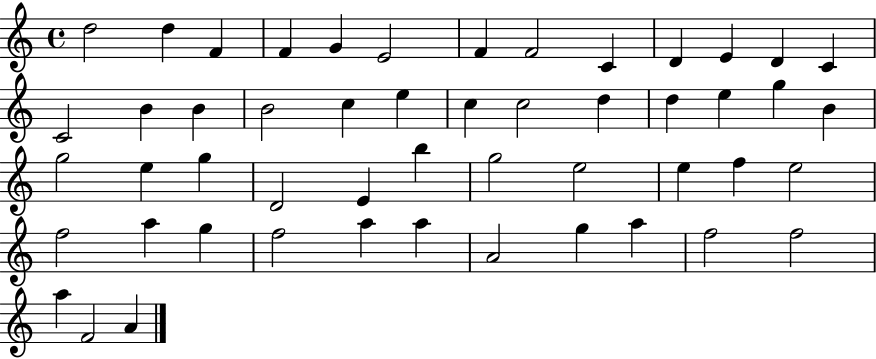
{
  \clef treble
  \time 4/4
  \defaultTimeSignature
  \key c \major
  d''2 d''4 f'4 | f'4 g'4 e'2 | f'4 f'2 c'4 | d'4 e'4 d'4 c'4 | \break c'2 b'4 b'4 | b'2 c''4 e''4 | c''4 c''2 d''4 | d''4 e''4 g''4 b'4 | \break g''2 e''4 g''4 | d'2 e'4 b''4 | g''2 e''2 | e''4 f''4 e''2 | \break f''2 a''4 g''4 | f''2 a''4 a''4 | a'2 g''4 a''4 | f''2 f''2 | \break a''4 f'2 a'4 | \bar "|."
}